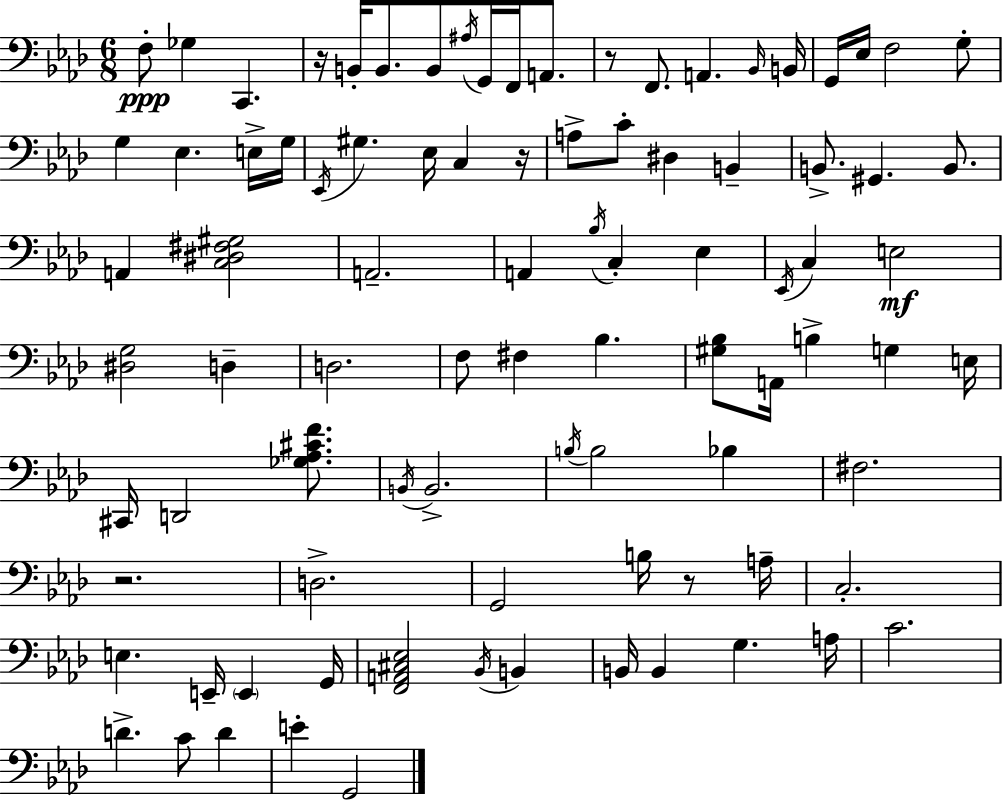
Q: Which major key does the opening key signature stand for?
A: Ab major